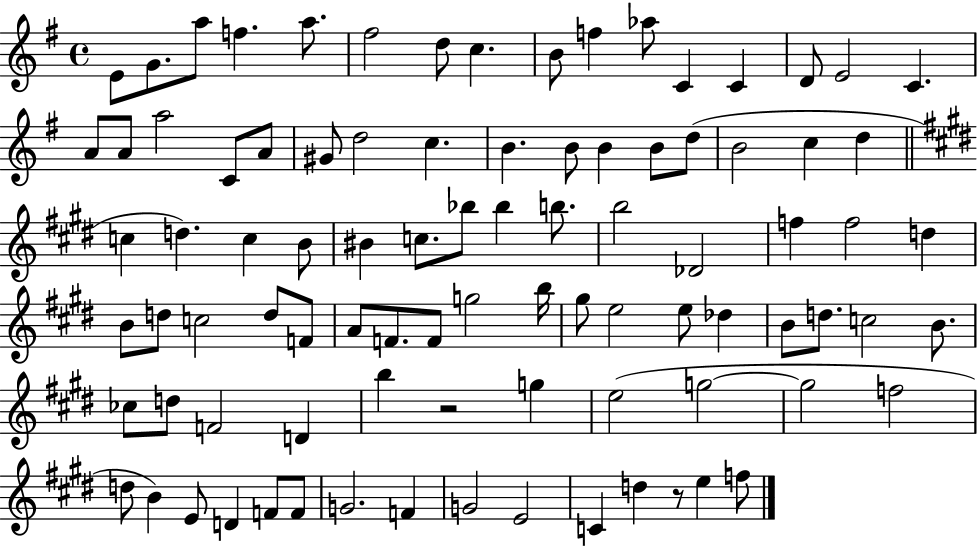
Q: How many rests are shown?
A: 2